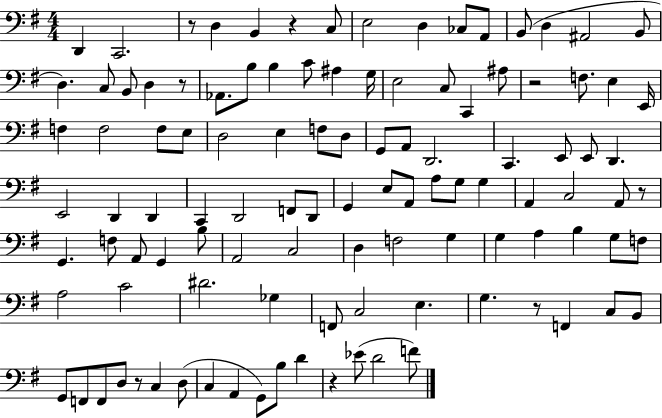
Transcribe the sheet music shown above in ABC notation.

X:1
T:
M:4/4
L:1/8
K:G clef=bass
D,,2 C,,6 | z D,2 B,,2 z2 C, | E,4 D,2 _C, A,, | (B,, D,2 ^A,,4 B,, |
D,3) C, B,, D,2 z | _A,,3/2 B, B,2 C ^A,2 G,/2 | E,4 C, C,,2 ^A, | z4 =F,3/2 E,2 E,,/2 |
=F,2 =F,4 =F, E, | D,4 E,2 =F, D, | G,, A,, D,,6 | C,,3 E,, E,, D,,3 |
E,,4 D,,2 D,,2 | C,,2 D,,4 =F,, D,, | G,,2 E, A,, A, G, G,2 | A,,2 C,4 A,, z |
G,,3 =F, A,, G,,2 B, | A,,4 C,4 | D,2 =F,4 G,2 | G,2 A,2 B,2 G, =F, |
A,4 C4 | ^D6 _G,2 | =F,, C,4 E,3 | G,3 z =F,,2 C, B,, |
G,, =F,, =F,, D, z C,2 (D, | C,2 A,,2 G,,) B, D2 | z2 (_E D4 =F) |]